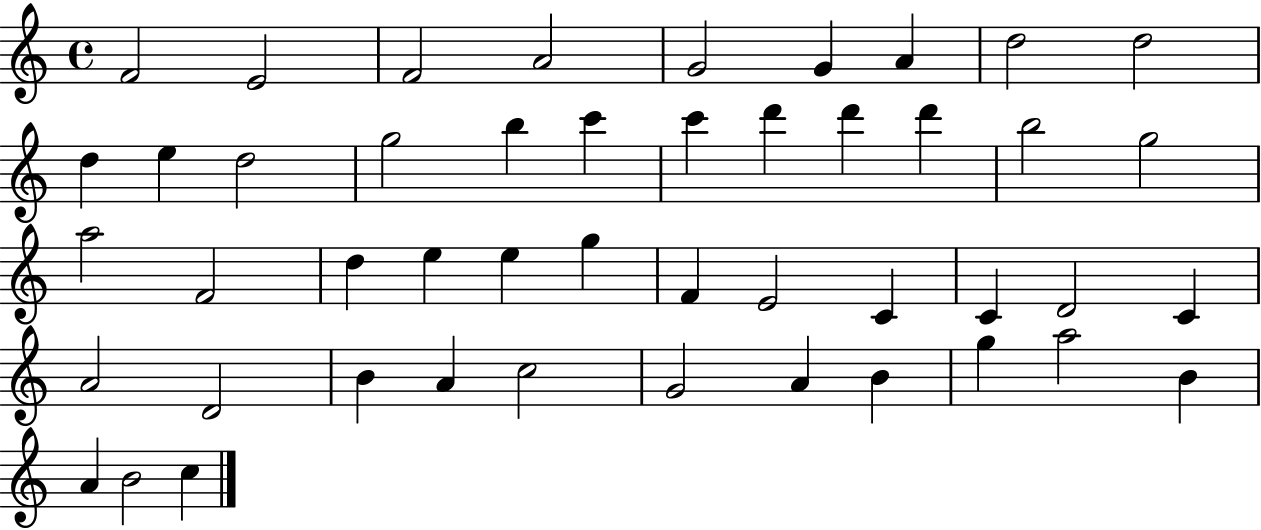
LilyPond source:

{
  \clef treble
  \time 4/4
  \defaultTimeSignature
  \key c \major
  f'2 e'2 | f'2 a'2 | g'2 g'4 a'4 | d''2 d''2 | \break d''4 e''4 d''2 | g''2 b''4 c'''4 | c'''4 d'''4 d'''4 d'''4 | b''2 g''2 | \break a''2 f'2 | d''4 e''4 e''4 g''4 | f'4 e'2 c'4 | c'4 d'2 c'4 | \break a'2 d'2 | b'4 a'4 c''2 | g'2 a'4 b'4 | g''4 a''2 b'4 | \break a'4 b'2 c''4 | \bar "|."
}